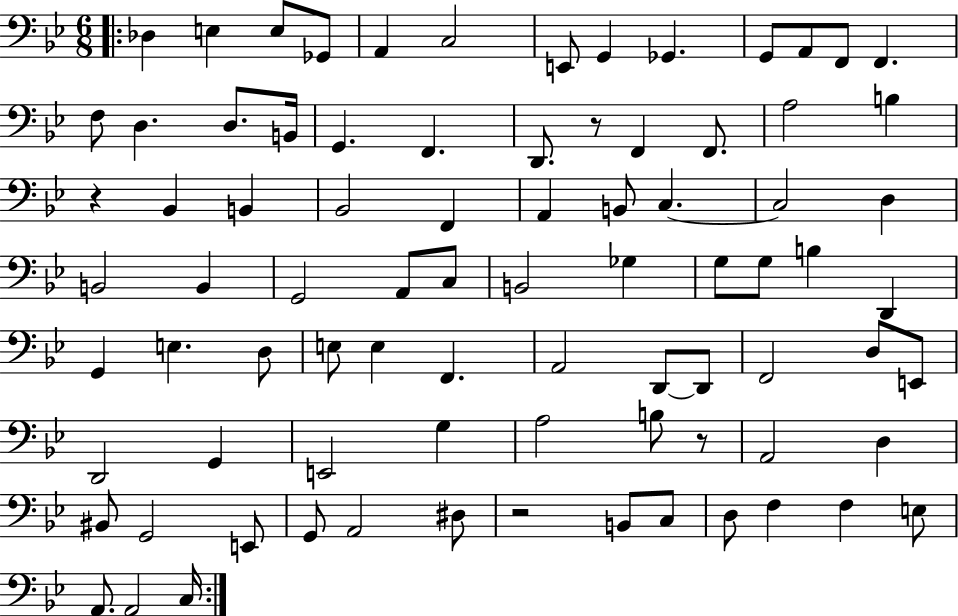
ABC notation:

X:1
T:
M:6/8
L:1/8
K:Bb clef=bass
|: _D,2 =E,2 =E, _G,, | A,,2 C,4 | =E,, G,,2 _G,,3 | G,, A,, F,, F,,3 |
F, D,3 D,3/2 =B,,/2 | G,,3 F,,3 | D,,3/2 z F,,2 F,,3/2 | A,4 =B,2 |
z2 B,,2 =B,,2 | B,,4 F,,2 | A,,2 =B,, C,3- | C,4 D,2 |
=B,,4 =B,,2 | G,,4 A,, C, | =B,,4 _G,2 | G, G, =B,2 D,,2 |
G,,2 =E,3 D, | =E, =E,2 F,,3 | A,,4 D,,- D,, | F,,4 D, =E,, |
D,,4 G,,2 | =E,,4 G,2 | A,4 =B, z | A,,4 D,2 |
^B,, G,,4 =E,, | G,, A,,4 ^D, | z4 =B,, C, | D, F,2 F,2 =E, |
A,,3/2 A,,4 C,/2 :|